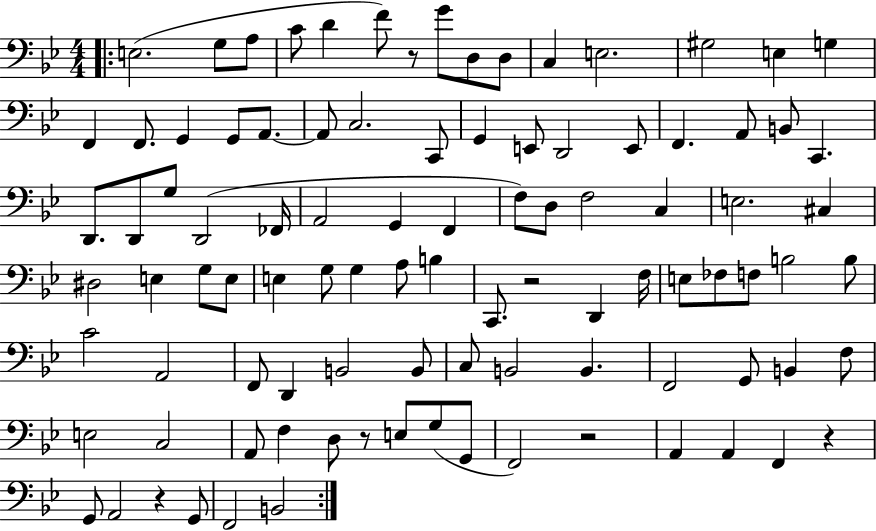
E3/h. G3/e A3/e C4/e D4/q F4/e R/e G4/e D3/e D3/e C3/q E3/h. G#3/h E3/q G3/q F2/q F2/e. G2/q G2/e A2/e. A2/e C3/h. C2/e G2/q E2/e D2/h E2/e F2/q. A2/e B2/e C2/q. D2/e. D2/e G3/e D2/h Fb2/s A2/h G2/q F2/q F3/e D3/e F3/h C3/q E3/h. C#3/q D#3/h E3/q G3/e E3/e E3/q G3/e G3/q A3/e B3/q C2/e. R/h D2/q F3/s E3/e Fb3/e F3/e B3/h B3/e C4/h A2/h F2/e D2/q B2/h B2/e C3/e B2/h B2/q. F2/h G2/e B2/q F3/e E3/h C3/h A2/e F3/q D3/e R/e E3/e G3/e G2/e F2/h R/h A2/q A2/q F2/q R/q G2/e A2/h R/q G2/e F2/h B2/h